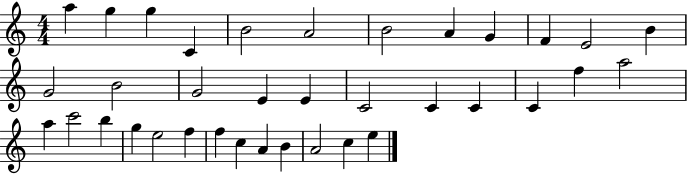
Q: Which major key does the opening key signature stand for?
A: C major